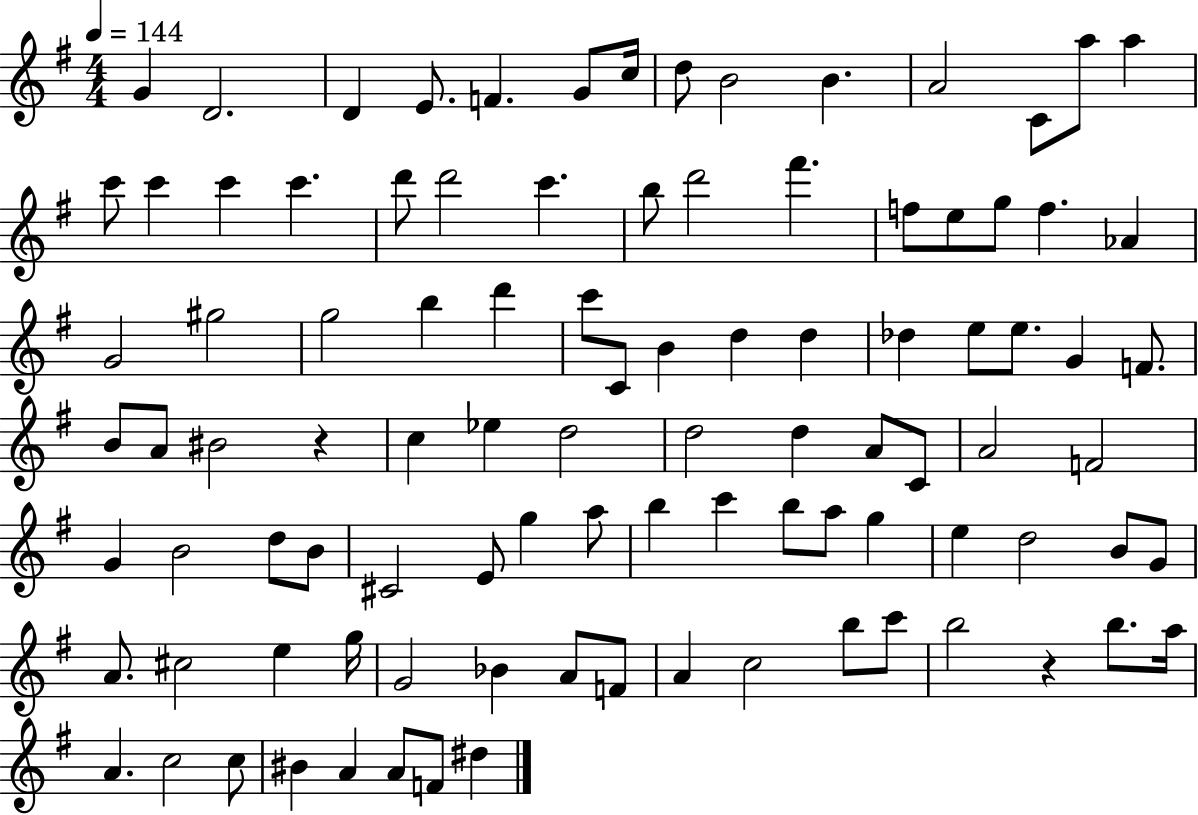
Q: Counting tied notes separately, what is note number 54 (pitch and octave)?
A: C4